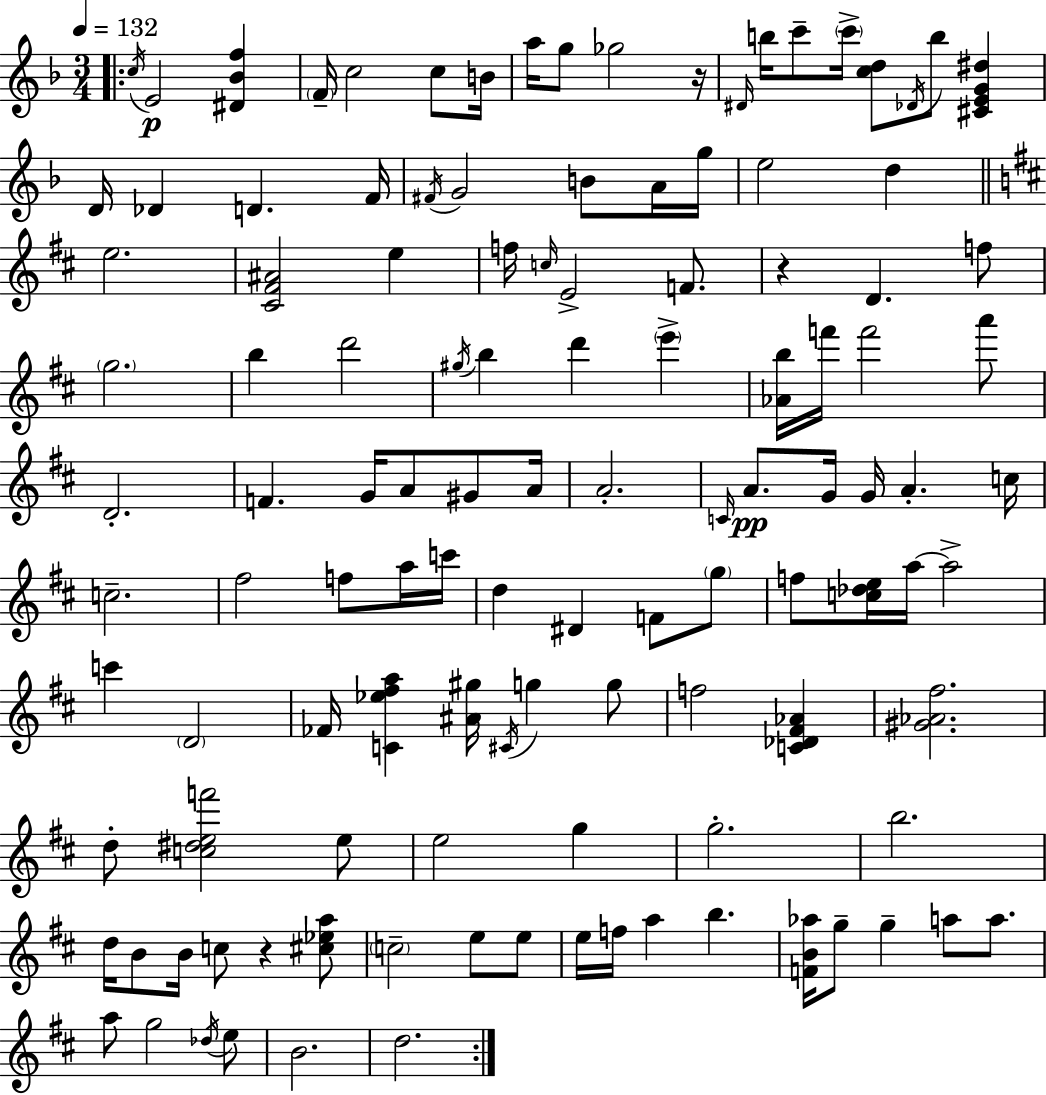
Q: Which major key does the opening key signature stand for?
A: F major